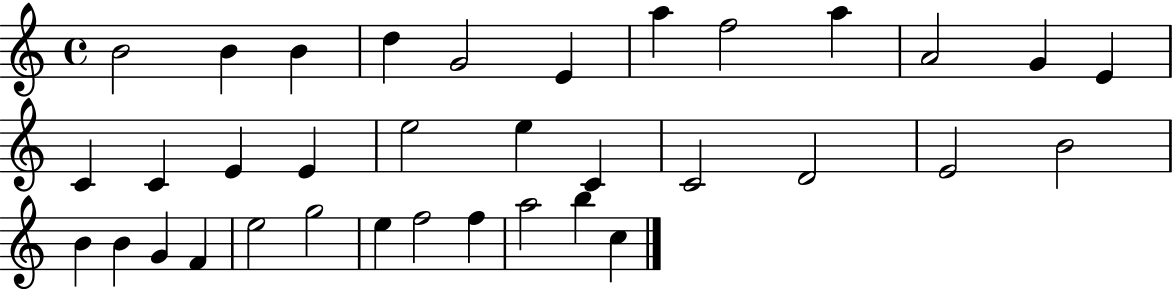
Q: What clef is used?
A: treble